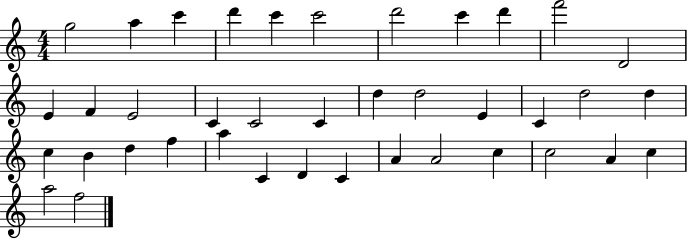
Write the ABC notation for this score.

X:1
T:
M:4/4
L:1/8
K:C
g4 a2 c'2 | d'2 c'2 c'4 | d'4 c'2 d'2 | f'4 D4 |
E2 F2 E4 | C2 C4 C2 | d2 d4 E2 | C2 d4 d2 |
c2 B2 d2 f2 | a2 C2 D2 C2 | A2 A4 c2 | c4 A2 c2 |
a4 f4 |]